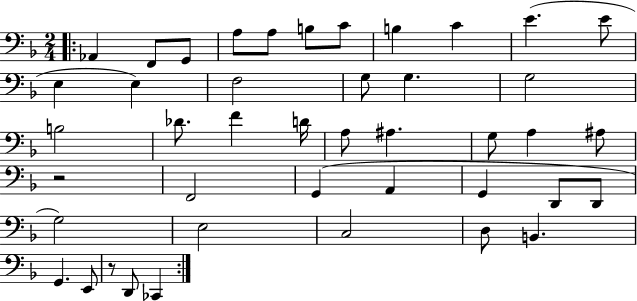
Ab2/q F2/e G2/e A3/e A3/e B3/e C4/e B3/q C4/q E4/q. E4/e E3/q E3/q F3/h G3/e G3/q. G3/h B3/h Db4/e. F4/q D4/s A3/e A#3/q. G3/e A3/q A#3/e R/h F2/h G2/q A2/q G2/q D2/e D2/e G3/h E3/h C3/h D3/e B2/q. G2/q. E2/e R/e D2/e Cb2/q